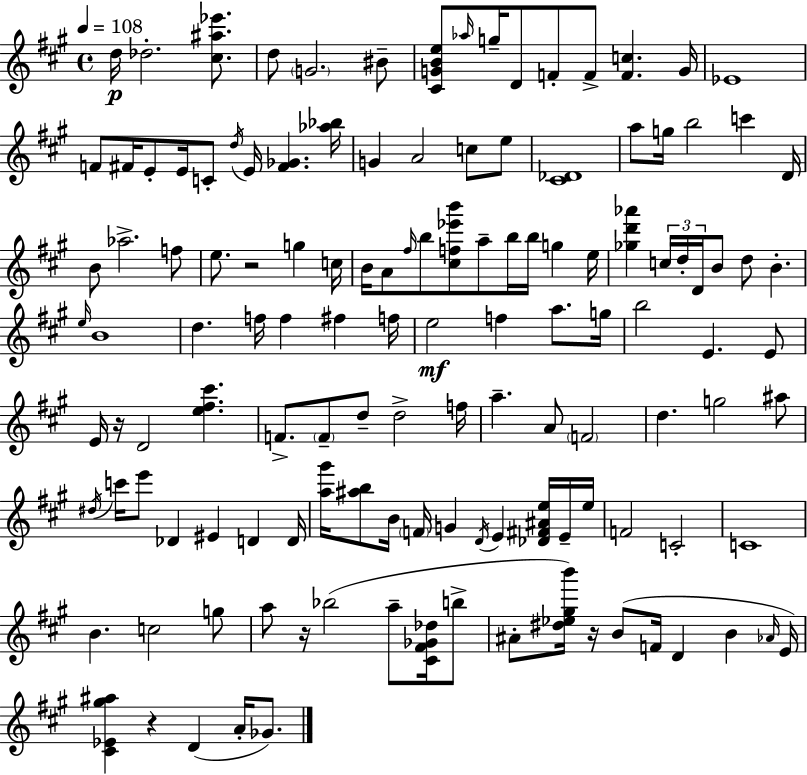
{
  \clef treble
  \time 4/4
  \defaultTimeSignature
  \key a \major
  \tempo 4 = 108
  d''16\p des''2.-. <cis'' ais'' ees'''>8. | d''8 \parenthesize g'2. bis'8-- | <cis' g' b' e''>8 \grace { aes''16 } g''16-- d'8 f'8-. f'8-> <f' c''>4. g'16 | ees'1 | \break f'8 fis'16 e'8-. e'16 c'8-. \acciaccatura { d''16 } e'16 <fis' ges'>4. <aes'' bes''>16 | g'4 a'2 c''8 e''8 | <cis' des'>1 | a''8 g''16 b''2 c'''4 d'16 | \break b'8 aes''2.-> f''8 | e''8. r2 g''4 c''16 | b'16 a'8 \grace { fis''16 } b''8 <cis'' f'' ees''' b'''>8 a''8-- b''16 b''16 g''4 e''16 | <ges'' d''' aes'''>4 \tuplet 3/2 { c''16 d''16-. d'16 } b'8 d''8 b'4.-. | \break \grace { e''16 } b'1 | d''4. f''16 f''4 fis''4 f''16 | e''2\mf f''4 a''8. g''16 | b''2 e'4. e'8 | \break e'16 r16 d'2 <e'' fis'' cis'''>4. | f'8.-> \parenthesize f'8-- d''8-- d''2-> f''16 | a''4.-- a'8 \parenthesize f'2 | d''4. g''2 ais''8 | \break \acciaccatura { dis''16 } c'''16 e'''8 des'4 eis'4 d'4 d'16 | <a'' gis'''>16 <ais'' b''>8 b'16 \parenthesize f'16 g'4 \acciaccatura { d'16 } e'4 <des' fis' ais' e''>16 e'16-- e''16 | f'2 c'2-. | c'1 | \break b'4. c''2 g''8 | a''8 r16 bes''2( a''8-- <cis' fis' ges' des''>16 b''8-> | ais'8-. <dis'' ees'' gis'' b'''>16) r16 b'8( f'16 d'4 b'4 \grace { aes'16 }) e'16 | <cis' ees' gis'' ais''>4 r4 d'4( a'16-. ges'8.) | \break \bar "|."
}